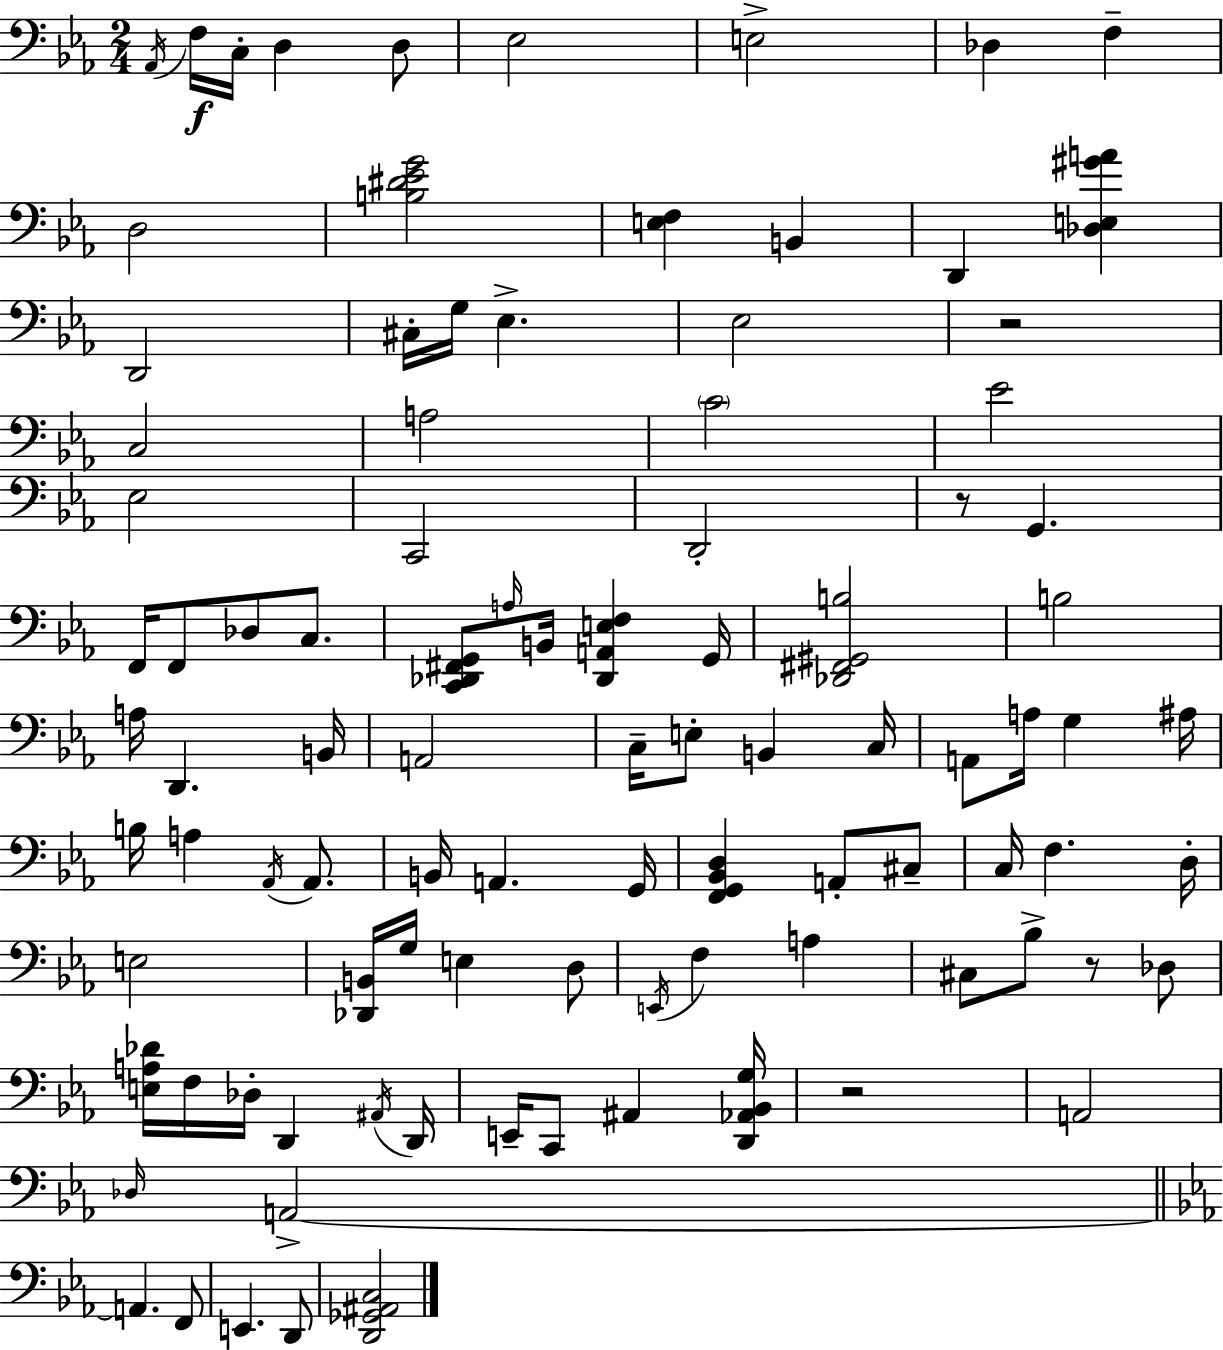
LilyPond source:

{
  \clef bass
  \numericTimeSignature
  \time 2/4
  \key ees \major
  \acciaccatura { aes,16 }\f f16 c16-. d4 d8 | ees2 | e2-> | des4 f4-- | \break d2 | <b dis' ees' g'>2 | <e f>4 b,4 | d,4 <des e gis' a'>4 | \break d,2 | cis16-. g16 ees4.-> | ees2 | r2 | \break c2 | a2 | \parenthesize c'2 | ees'2 | \break ees2 | c,2 | d,2-. | r8 g,4. | \break f,16 f,8 des8 c8. | <c, des, fis, g,>8 \grace { a16 } b,16 <des, a, e f>4 g,16 | <des, fis, gis, b>2 | b2 | \break a16 d,4. b,16 | a,2 | c16-- e8-. b,4 c16 | a,8 a16 g4 ais16 | \break b16 a4 \acciaccatura { aes,16 } aes,8. | b,16 a,4. g,16 | <f, g, bes, d>4 a,8-. cis8-- | c16 f4. d16-. | \break e2 | <des, b,>16 g16 e4 d8 | \acciaccatura { e,16 } f4 a4 | cis8 bes8-> r8 des8 | \break <e a des'>16 f16 des16-. d,4 \acciaccatura { ais,16 } d,16 | e,16-- c,8 ais,4 <d, aes, bes, g>16 | r2 | a,2 | \break \grace { des16 } a,2->~ | \bar "||" \break \key c \minor a,4. f,8 | e,4. d,8 | <d, ges, ais, c>2 | \bar "|."
}